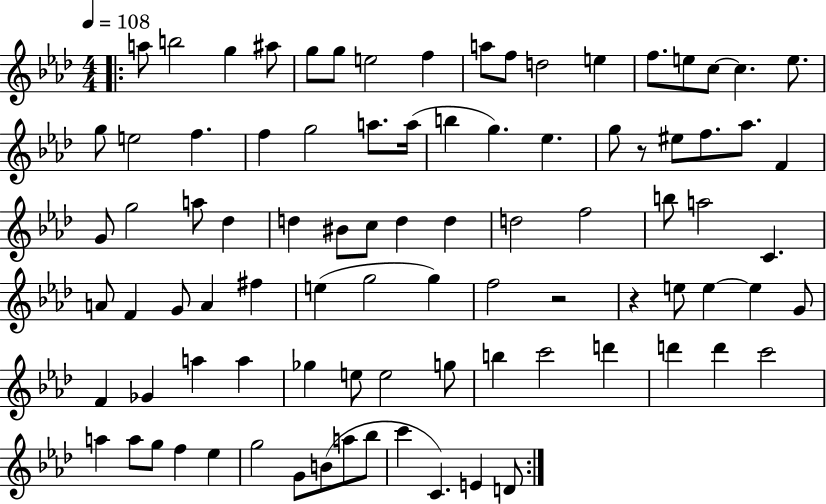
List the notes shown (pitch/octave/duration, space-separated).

A5/e B5/h G5/q A#5/e G5/e G5/e E5/h F5/q A5/e F5/e D5/h E5/q F5/e. E5/e C5/e C5/q. E5/e. G5/e E5/h F5/q. F5/q G5/h A5/e. A5/s B5/q G5/q. Eb5/q. G5/e R/e E#5/e F5/e. Ab5/e. F4/q G4/e G5/h A5/e Db5/q D5/q B#4/e C5/e D5/q D5/q D5/h F5/h B5/e A5/h C4/q. A4/e F4/q G4/e A4/q F#5/q E5/q G5/h G5/q F5/h R/h R/q E5/e E5/q E5/q G4/e F4/q Gb4/q A5/q A5/q Gb5/q E5/e E5/h G5/e B5/q C6/h D6/q D6/q D6/q C6/h A5/q A5/e G5/e F5/q Eb5/q G5/h G4/e B4/e A5/e Bb5/e C6/q C4/q. E4/q D4/e